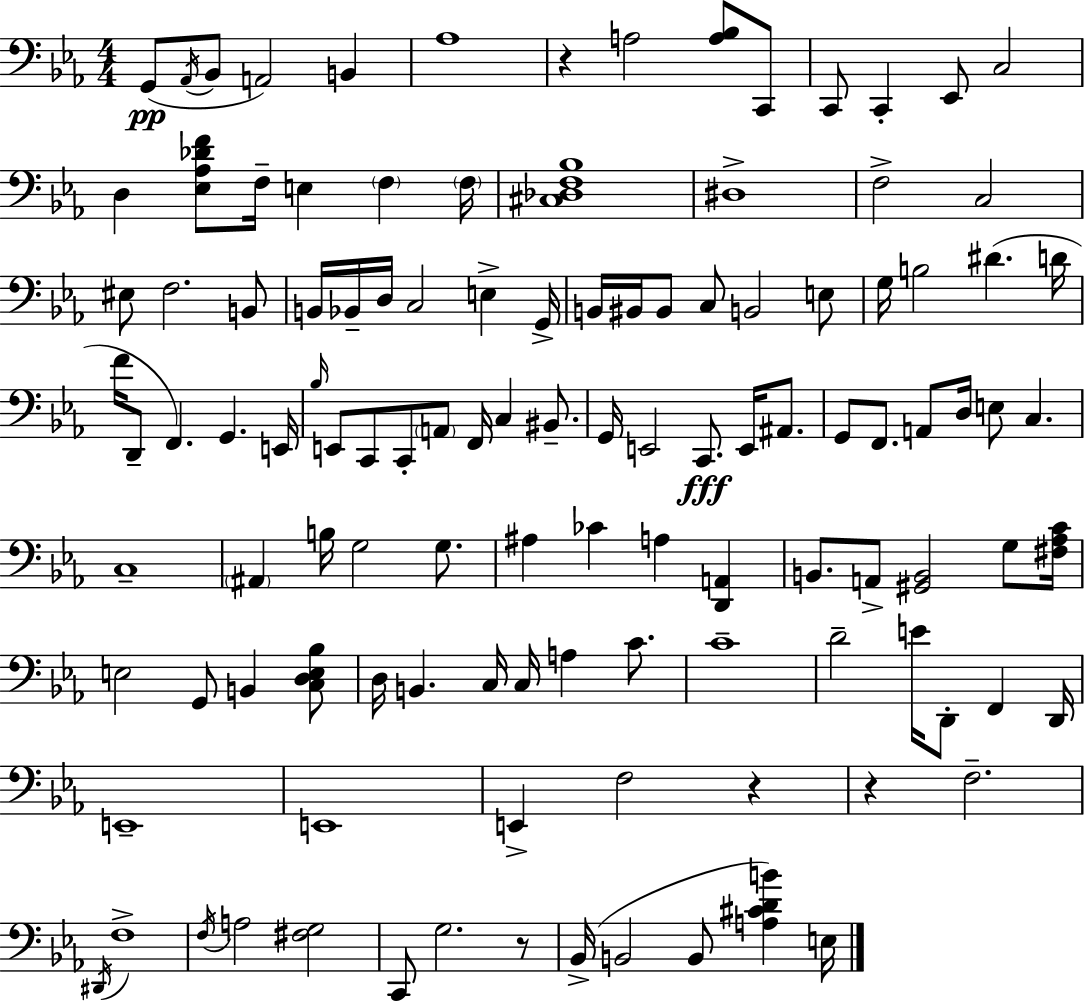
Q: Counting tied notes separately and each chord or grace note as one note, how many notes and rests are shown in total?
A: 117